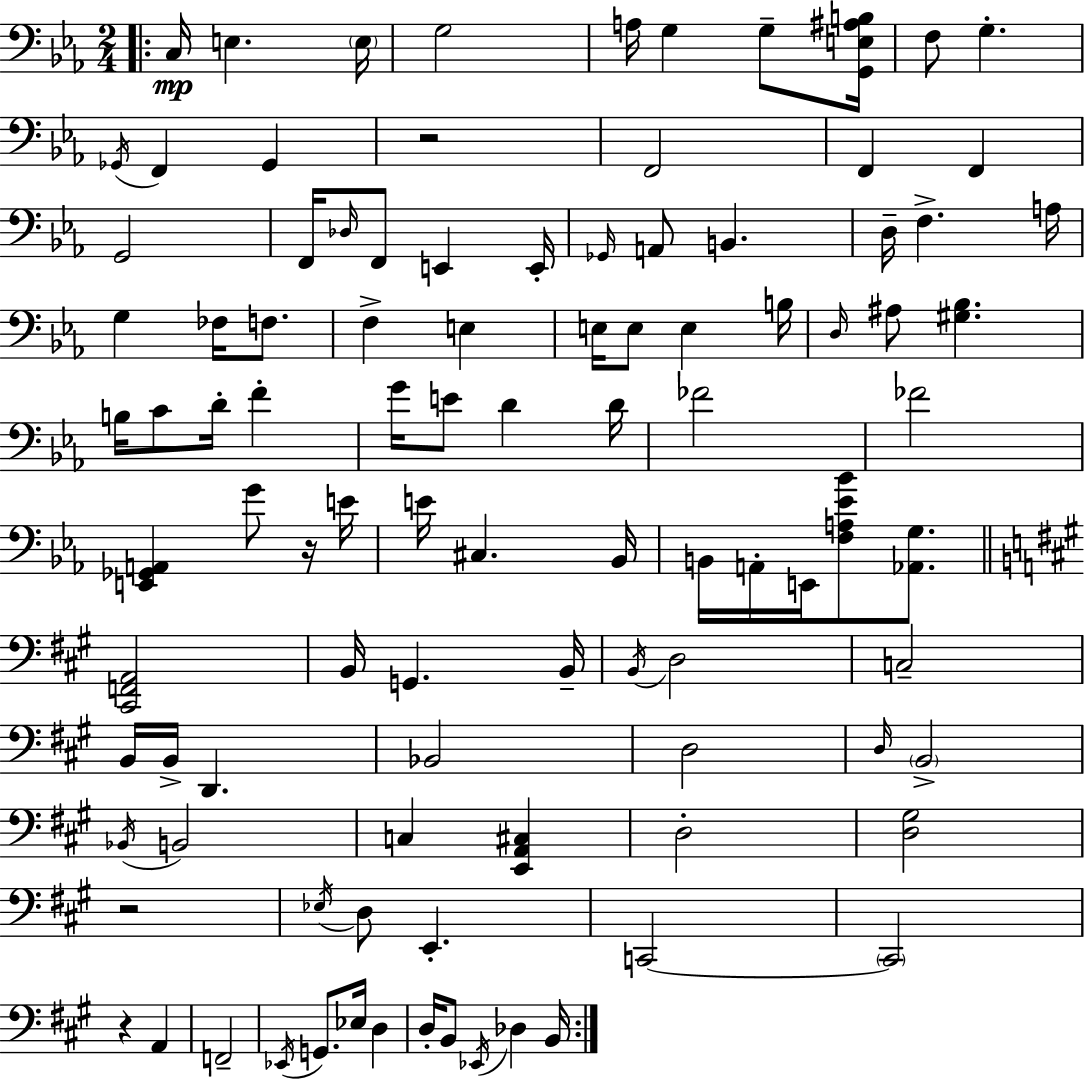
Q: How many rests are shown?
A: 4